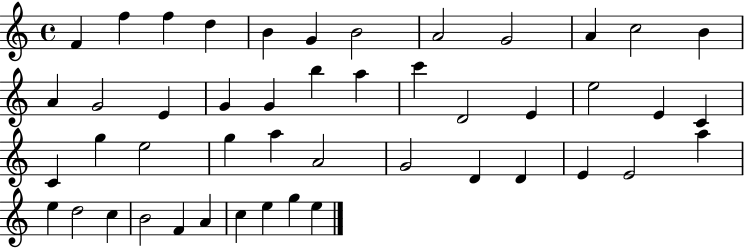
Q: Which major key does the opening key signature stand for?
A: C major